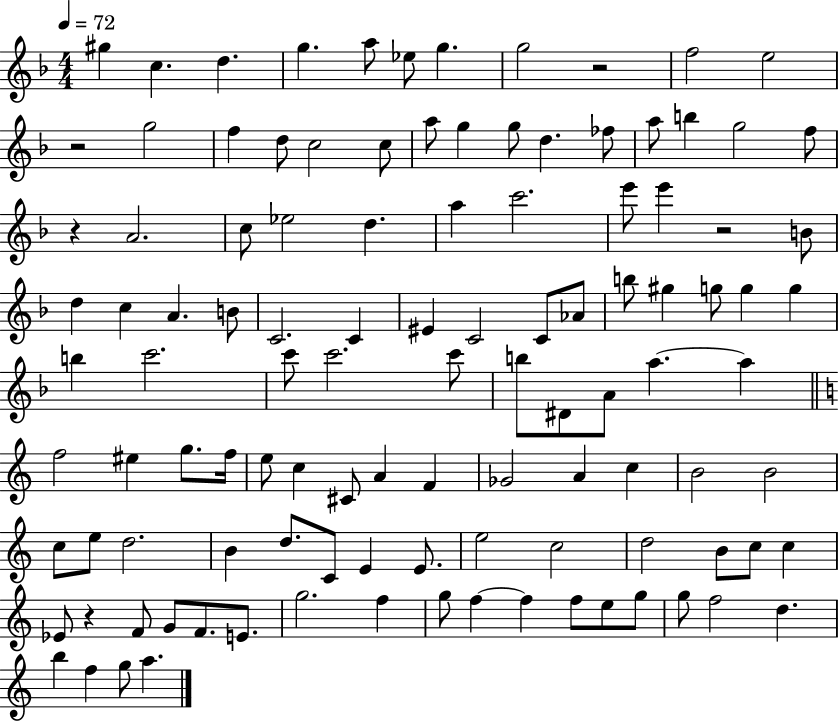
{
  \clef treble
  \numericTimeSignature
  \time 4/4
  \key f \major
  \tempo 4 = 72
  gis''4 c''4. d''4. | g''4. a''8 ees''8 g''4. | g''2 r2 | f''2 e''2 | \break r2 g''2 | f''4 d''8 c''2 c''8 | a''8 g''4 g''8 d''4. fes''8 | a''8 b''4 g''2 f''8 | \break r4 a'2. | c''8 ees''2 d''4. | a''4 c'''2. | e'''8 e'''4 r2 b'8 | \break d''4 c''4 a'4. b'8 | c'2. c'4 | eis'4 c'2 c'8 aes'8 | b''8 gis''4 g''8 g''4 g''4 | \break b''4 c'''2. | c'''8 c'''2. c'''8 | b''8 dis'8 a'8 a''4.~ a''4 | \bar "||" \break \key c \major f''2 eis''4 g''8. f''16 | e''8 c''4 cis'8 a'4 f'4 | ges'2 a'4 c''4 | b'2 b'2 | \break c''8 e''8 d''2. | b'4 d''8. c'8 e'4 e'8. | e''2 c''2 | d''2 b'8 c''8 c''4 | \break ees'8 r4 f'8 g'8 f'8. e'8. | g''2. f''4 | g''8 f''4~ f''4 f''8 e''8 g''8 | g''8 f''2 d''4. | \break b''4 f''4 g''8 a''4. | \bar "|."
}